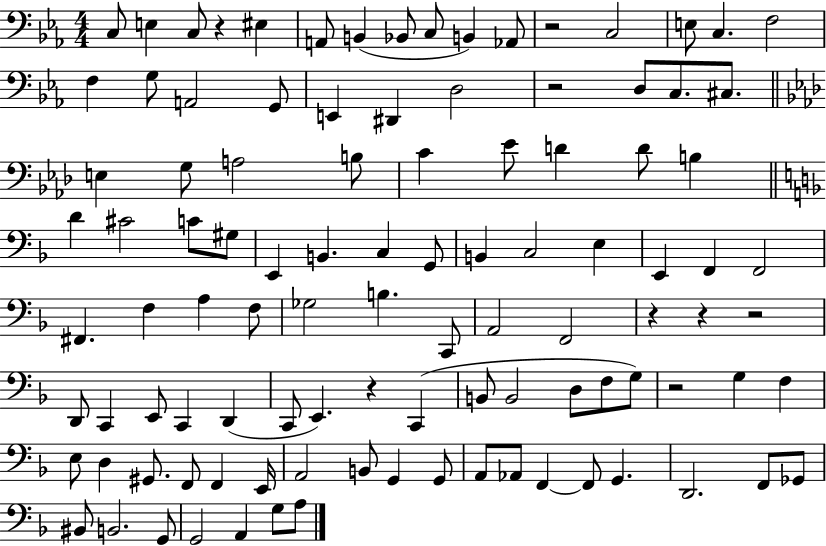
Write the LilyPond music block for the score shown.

{
  \clef bass
  \numericTimeSignature
  \time 4/4
  \key ees \major
  c8 e4 c8 r4 eis4 | a,8 b,4( bes,8 c8 b,4) aes,8 | r2 c2 | e8 c4. f2 | \break f4 g8 a,2 g,8 | e,4 dis,4 d2 | r2 d8 c8. cis8. | \bar "||" \break \key f \minor e4 g8 a2 b8 | c'4 ees'8 d'4 d'8 b4 | \bar "||" \break \key d \minor d'4 cis'2 c'8 gis8 | e,4 b,4. c4 g,8 | b,4 c2 e4 | e,4 f,4 f,2 | \break fis,4. f4 a4 f8 | ges2 b4. c,8 | a,2 f,2 | r4 r4 r2 | \break d,8 c,4 e,8 c,4 d,4( | c,8 e,4.) r4 c,4( | b,8 b,2 d8 f8 g8) | r2 g4 f4 | \break e8 d4 gis,8. f,8 f,4 e,16 | a,2 b,8 g,4 g,8 | a,8 aes,8 f,4~ f,8 g,4. | d,2. f,8 ges,8 | \break bis,8 b,2. g,8 | g,2 a,4 g8 a8 | \bar "|."
}